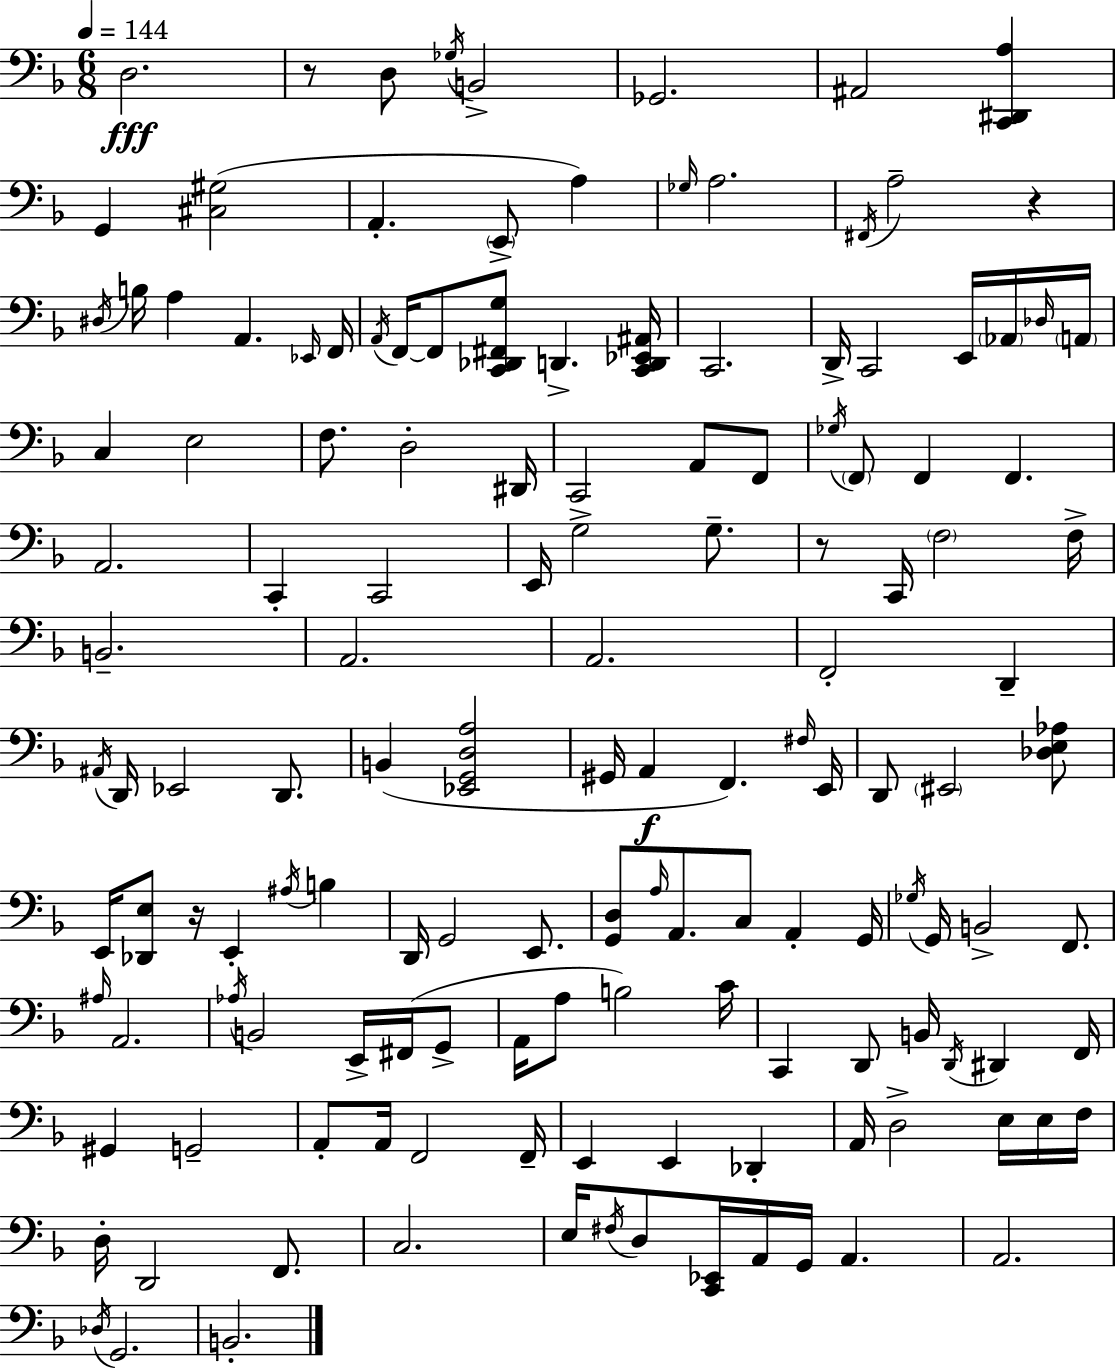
D3/h. R/e D3/e {Gb3/s} B2/h Gb2/h. A#2/h [C2,D#2,A3]/q G2/q [C#3,G#3]/h A2/q. E2/e A3/q {Gb3/s} A3/h. {F#2/s} A3/h R/q {D#3/s} B3/s A3/q A2/q. {Eb2/s} F2/s {A2/s} F2/s F2/e [C2,Db2,F#2,G3]/e D2/q. [C2,D2,Eb2,A#2]/s C2/h. D2/s C2/h E2/s Ab2/s {Db3/s} A2/s C3/q E3/h F3/e. D3/h D#2/s C2/h A2/e F2/e {Gb3/s} F2/e F2/q F2/q. A2/h. C2/q C2/h E2/s G3/h G3/e. R/e C2/s F3/h F3/s B2/h. A2/h. A2/h. F2/h D2/q {A#2/s} D2/s Eb2/h D2/e. B2/q [Eb2,G2,D3,A3]/h G#2/s A2/q F2/q. {F#3/s} E2/s D2/e E#2/h [Db3,E3,Ab3]/e E2/s [Db2,E3]/e R/s E2/q {A#3/s} B3/q D2/s G2/h E2/e. [G2,D3]/e {A3/s} A2/e. C3/e A2/q G2/s {Gb3/s} G2/s B2/h F2/e. {A#3/s} A2/h. {Ab3/s} B2/h E2/s F#2/s G2/e A2/s A3/e B3/h C4/s C2/q D2/e B2/s {D2/s} D#2/q F2/s G#2/q G2/h A2/e A2/s F2/h F2/s E2/q E2/q Db2/q A2/s D3/h E3/s E3/s F3/s D3/s D2/h F2/e. C3/h. E3/s {F#3/s} D3/e [C2,Eb2]/s A2/s G2/s A2/q. A2/h. {Db3/s} G2/h. B2/h.